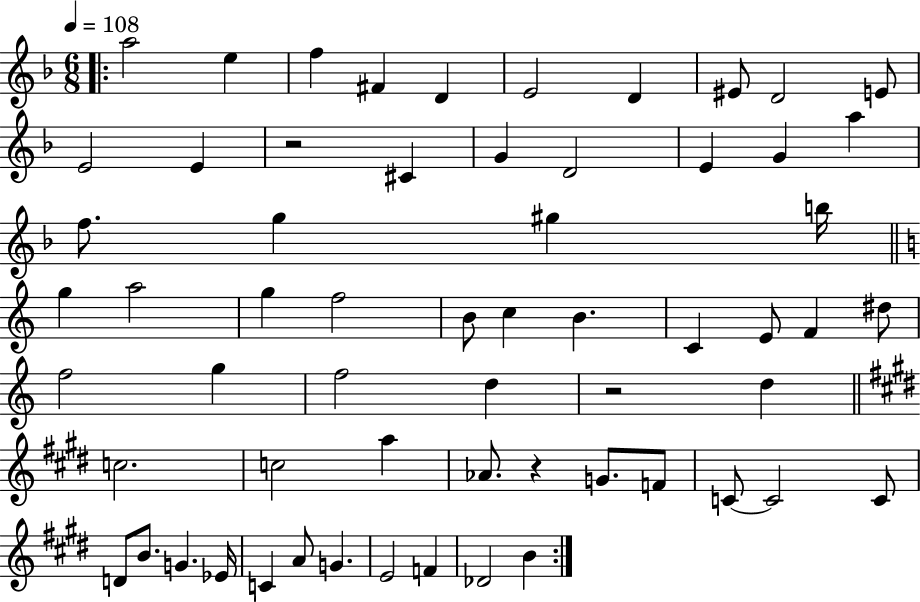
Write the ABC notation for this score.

X:1
T:
M:6/8
L:1/8
Q:1/4=108
K:F
|: a4 e2 | f2 ^F2 D2 | E4 D2 | ^E D4 =E |
E4 E2 | z4 ^C2 | G2 D4 | E2 G2 a2 |
f3/2 g2 ^g2 =b/2 ||
K:C
g2 a4 | g2 f4 | B c2 B3 | C2 E F2 ^d |
f4 g2 | f4 d2 | z4 d2 ||
K:E
=c6 | =c4 a2 | _A3/2 z2 =G3/2 =F | =C- =C4 =C |
=D B3/2 =G3 _E/2 | =C2 A =G3 | E4 =F2 | _D4 B2 :|